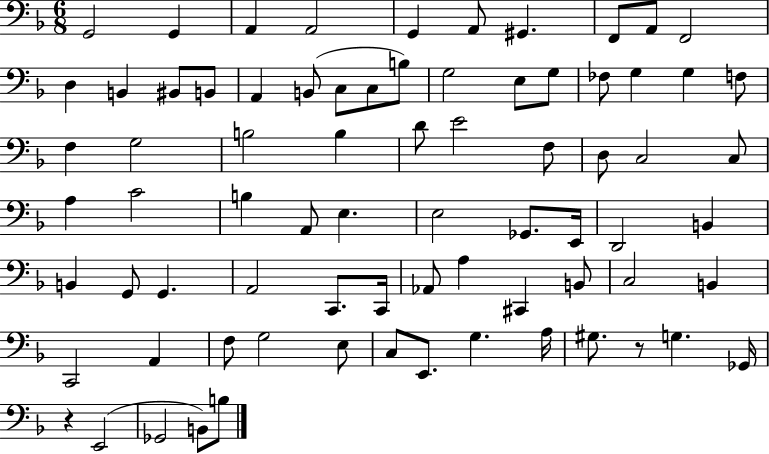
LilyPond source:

{
  \clef bass
  \numericTimeSignature
  \time 6/8
  \key f \major
  g,2 g,4 | a,4 a,2 | g,4 a,8 gis,4. | f,8 a,8 f,2 | \break d4 b,4 bis,8 b,8 | a,4 b,8( c8 c8 b8) | g2 e8 g8 | fes8 g4 g4 f8 | \break f4 g2 | b2 b4 | d'8 e'2 f8 | d8 c2 c8 | \break a4 c'2 | b4 a,8 e4. | e2 ges,8. e,16 | d,2 b,4 | \break b,4 g,8 g,4. | a,2 c,8. c,16 | aes,8 a4 cis,4 b,8 | c2 b,4 | \break c,2 a,4 | f8 g2 e8 | c8 e,8. g4. a16 | gis8. r8 g4. ges,16 | \break r4 e,2( | ges,2 b,8) b8 | \bar "|."
}